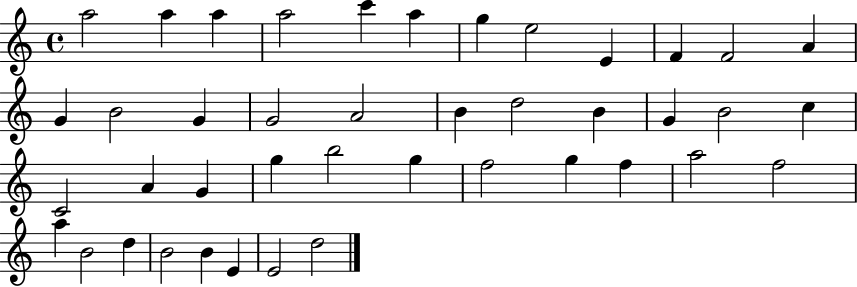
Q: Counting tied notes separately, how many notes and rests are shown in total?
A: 42